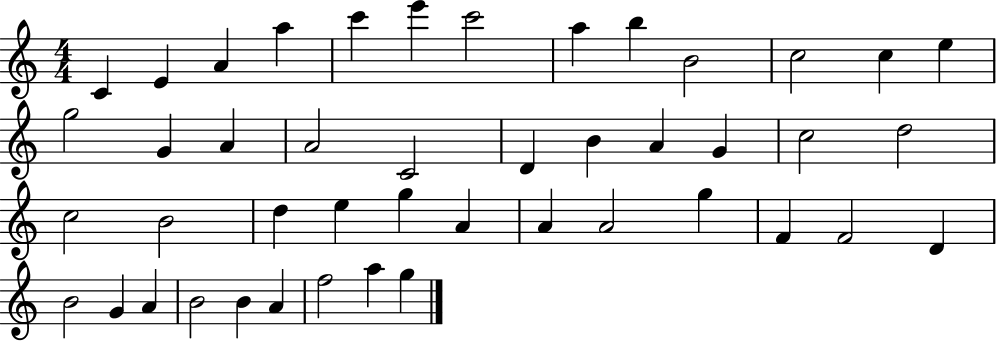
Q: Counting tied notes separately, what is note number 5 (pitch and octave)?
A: C6